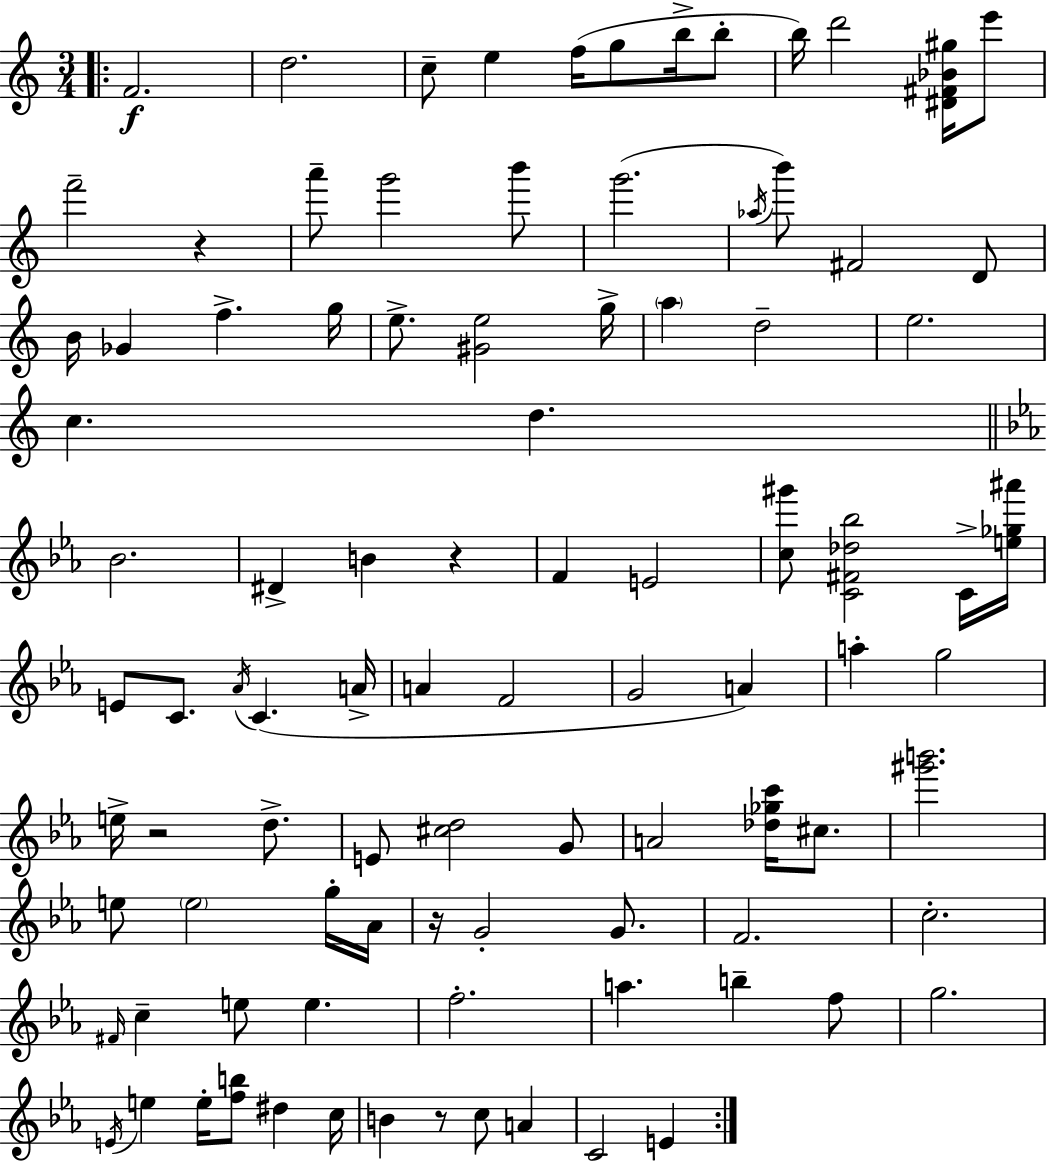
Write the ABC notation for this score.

X:1
T:
M:3/4
L:1/8
K:C
|: !f!F6 | d6 | !tenuto!c e2 (f/2 g !accent!b/2 .b | b/2) d'4 [^D^F_B^g]/2 e' |
!tenuto!f'4 z2 | !tenuto!a' g'4 b' | (g'6 | {/_a/2} b') ^F4 D |
B/2 _G2 !accent!f3 =g/2 | !accent!e3/2 [^Ge]4 !accent!=g/2 | a2 !tenuto!d4 | e6 |
c3 d3 ||
K:Cm
B6 | !accent!^D2 =B2 z2 | F2 =E4 | [c^g'] [C^F_db]4 !accent!C/2 [=e_g^a']/2 |
=E C3/2 {/A/2} (C3 !accent!=A/2 | =A2 F4 | G4 =A2) | .=a2 g4 |
!accent!=e/2 z4 !accent!d3/2 | =E [^cd]4 G | =A4 [_d_gc']/2 ^c3/2 | [^g'=b']6 |
=e =e4 .g/2 A/2 | z/2 .G4 G3/2 | F6 | .c6 |
{^F/2} !tenuto!c2 =e =e3 | .f6 | =a3 !tenuto!=b2 f | g6 |
{/=E/2} =e2 .=e/2 [f=b] ^d2 c/2 | =B2 z c =A2 | C4 =E2 :|